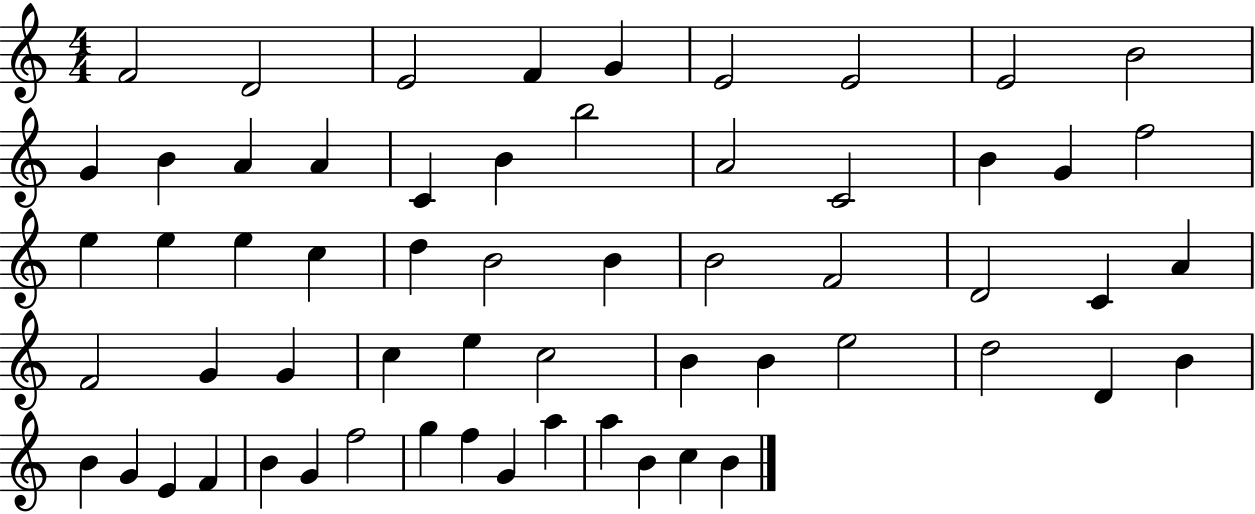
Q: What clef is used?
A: treble